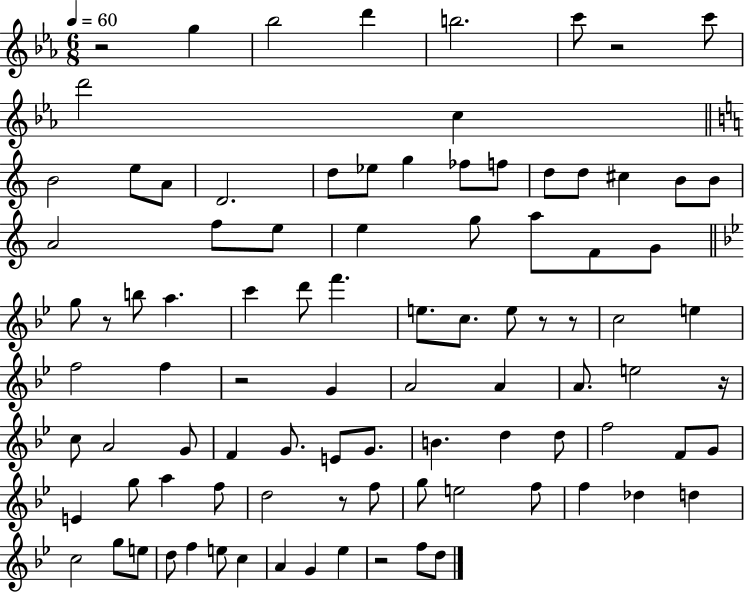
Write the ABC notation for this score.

X:1
T:
M:6/8
L:1/8
Q:1/4=60
K:Eb
z4 g2 | b4 d'2 | =b6 | c' z4 c' |
d'4 c2 ||
K:C
B4 e A | D6 | d _e g2 _f =f | d d ^c2 B B |
A4 f e | e2 g a F G ||
K:Bb
g z =b a3 | c'2 d' f'3 | =e3/2 c3/2 =e z z | c4 =e2 |
f4 f2 | z4 G2 | A4 A2 | A3/2 =e4 z/2 |
c A4 G | F2 G3/2 =E G3/2 | =B3 d2 d | f4 F G |
=E2 g a2 f | d4 z f | g =e4 f | f2 _d2 =d2 |
c4 g =e | d f2 =e c2 | A2 G2 e2 | z4 f d |]